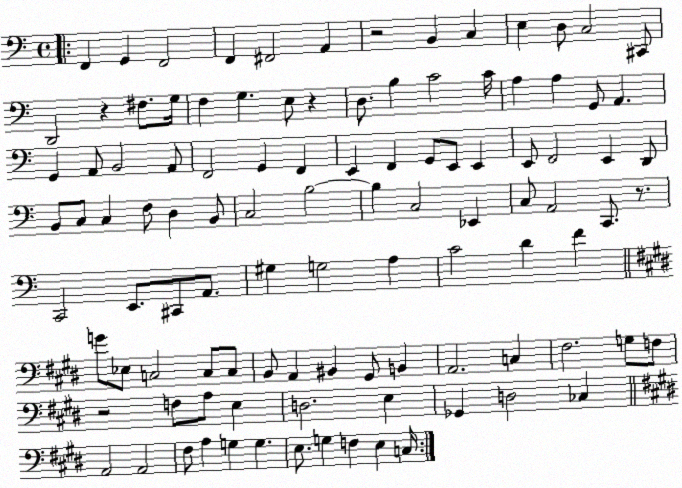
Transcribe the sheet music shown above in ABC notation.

X:1
T:
M:C
L:1/8
K:C clef=bass
|: F,,2 G,,2 F,,4 | F,,2 ^F,,4 A,,2 | z4 B,,2 C,2 | E,2 D, C,4 ^C,, |
D,,4 z2 ^F,3/2 G,/2 | F,2 G,3 E, z2 | D,3/2 B,2 C4 C/2 | A,2 A,2 G,, A,,3 |
G,,2 A,, B,,4 A,, | F,,4 G,,2 F,,2 | E,,2 F,,2 G,, E,, E,,2 | E,, F,,4 E,,2 D,, |
B,, C, C,2 F, D,2 B,, | C,4 B,4- | B,2 C,4 _E,,2 | C, A,,4 C,,3/2 z3/2 |
C,,4 E,,3/2 ^C,, A,,3/2 | ^G,2 =G,4 A,2 | C4 D2 F2 ||
K:E clef=bass
=G _E, =C,4 =C, =C, | B,, A,,2 ^B,,2 G,, =B,,2 | A,,6 =C,2 | F,6 =G, =F, |
z4 =F, A, E,2 | =D,6 E,2 | _G,,2 =D,4 _C,2 ||
K:E clef=bass
A,,4 A,,4 | F, A,2 =G,2 =G,3 | E,3/2 =G,2 =F,2 E,2 =C,/2 :|